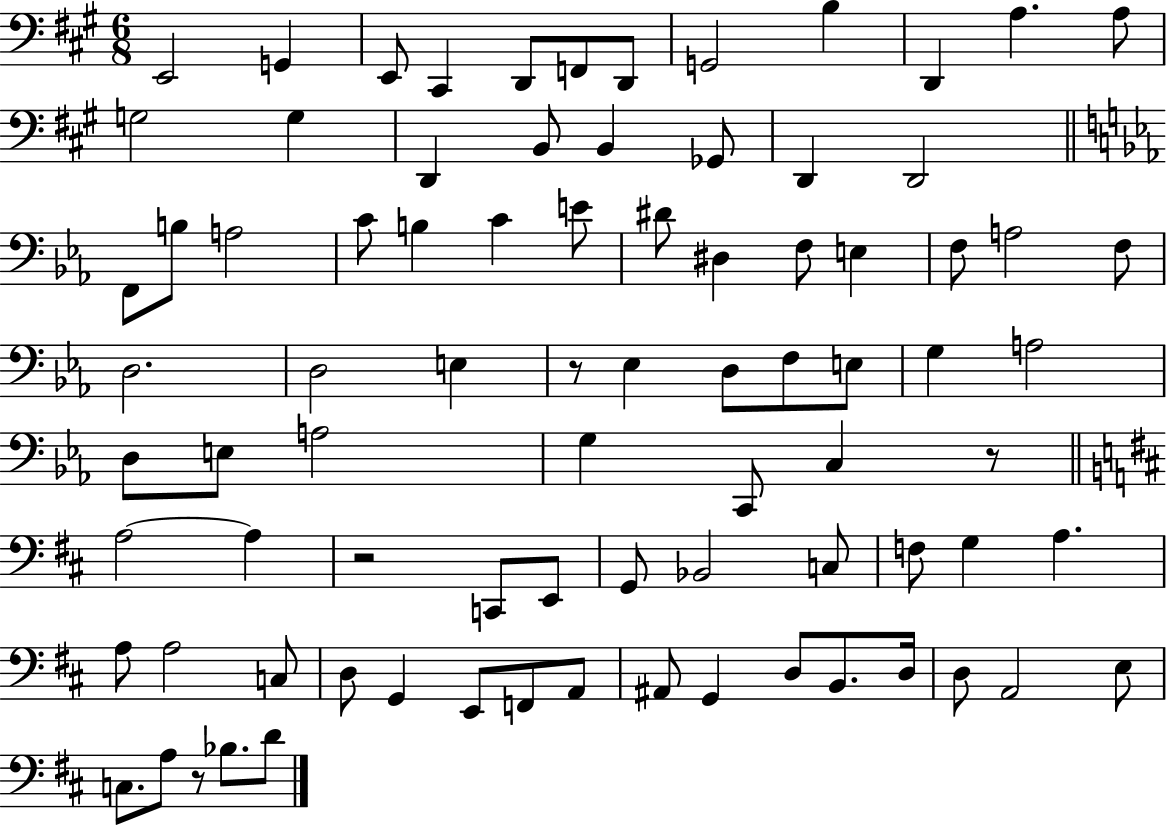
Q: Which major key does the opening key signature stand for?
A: A major